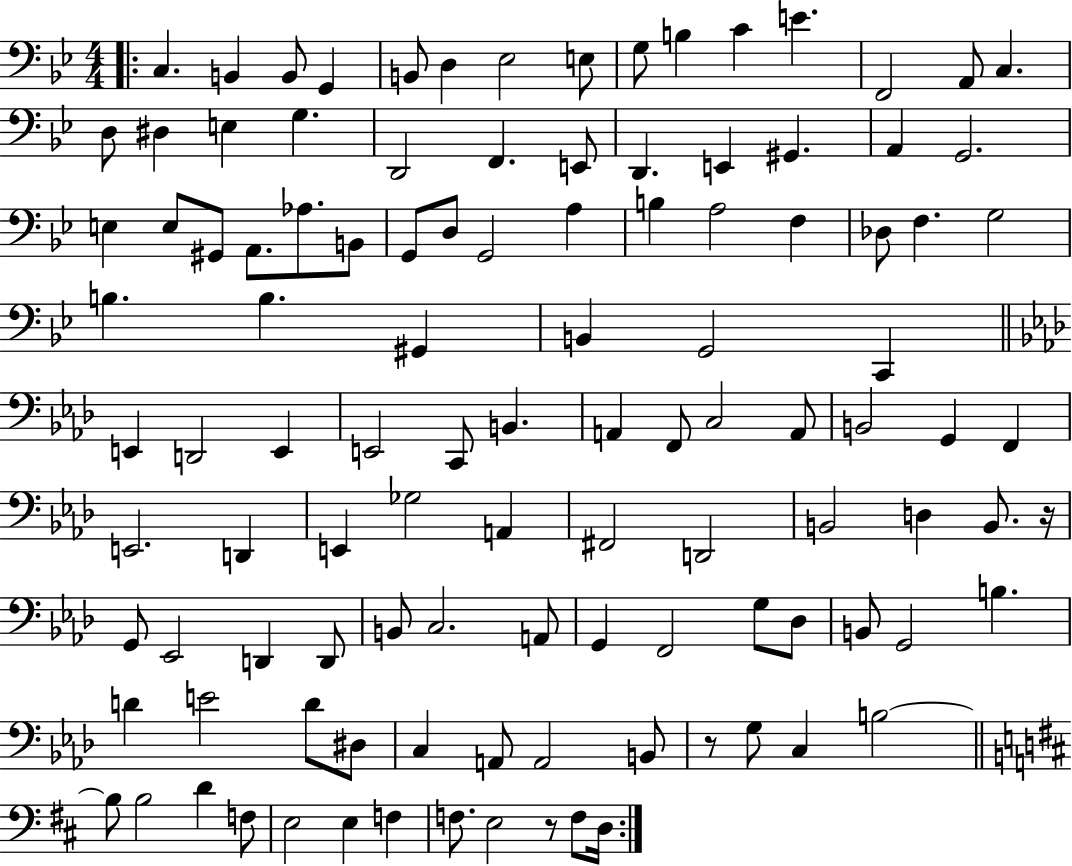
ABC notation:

X:1
T:
M:4/4
L:1/8
K:Bb clef=bass
|: C,3 =B,,2 =B,, G,,2 | =B,, D,2 E,4 =E, | G, =B,2 C2 =E3 | F,,4 A,, C,3 |
D, ^D,2 =E,2 G,3 | D,,4 F,,3 =E,, | D,,3 =E,,2 ^G,,3 | A,,2 G,,6 |
=E,2 =E, ^G,, A,,3/2 _A,3/2 =B,, | G,, D, G,,4 A,2 | =B,2 A,4 F,2 | _D, F,3 G,4 |
=B,3 =B,3 ^G,,2 | =B,,2 G,,4 C,,2 ||
K:Fm clef=bass
=E,,2 =D,,4 =E,,2 | =E,,4 C,, =B,,3 | =A,,2 F,, C,4 =A,, | =B,,4 G,,2 F,,2 |
=E,,6 =D,,2 | =E,,2 _G,4 =A,,2 | ^F,,4 =D,,4 | =B,,4 =D,2 =B,,3/2 z/2 |
G,, E,,4 =D,,2 =D,, | =B,, C,6 =A,, | G,,2 F,,4 G, D, | =B,, G,,4 =B,3 |
=D2 =E4 =D ^D, | C,2 =A,, =A,,4 =B,, | z G, C,2 =B,4- ||
K:D clef=bass
B, B,4 D2 =F, | E,4 E,2 =F,2 | =F,3/2 E,4 z =F, D,/2 :|